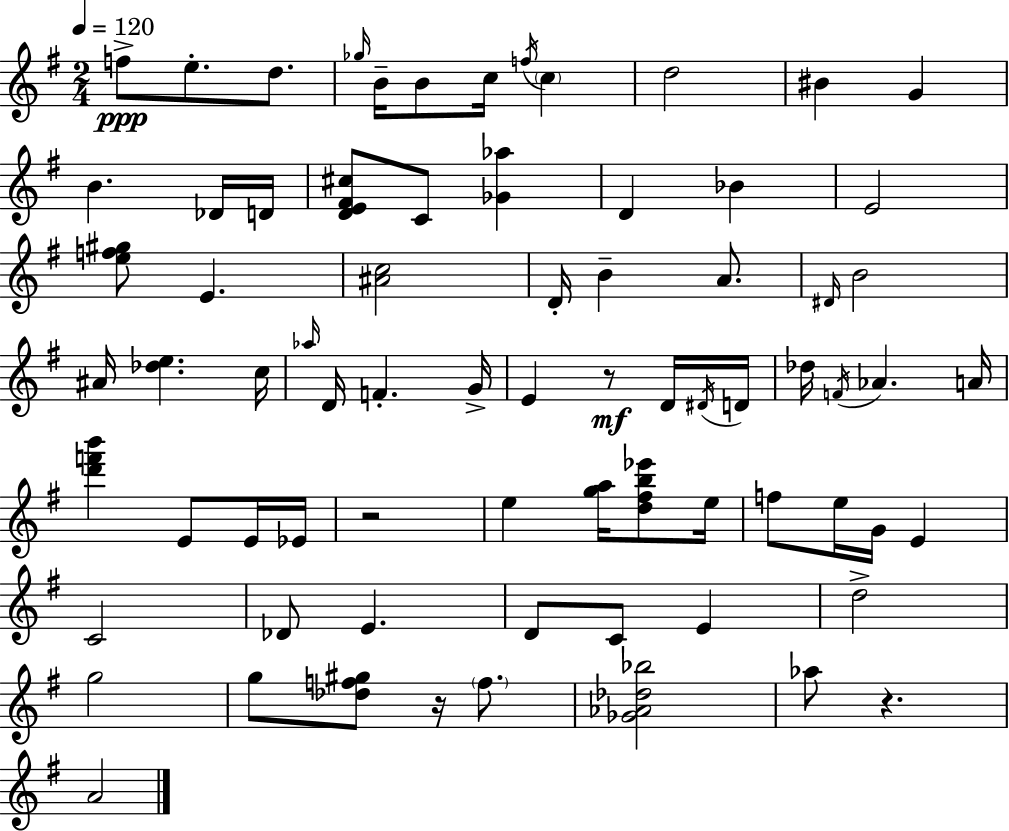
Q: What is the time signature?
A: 2/4